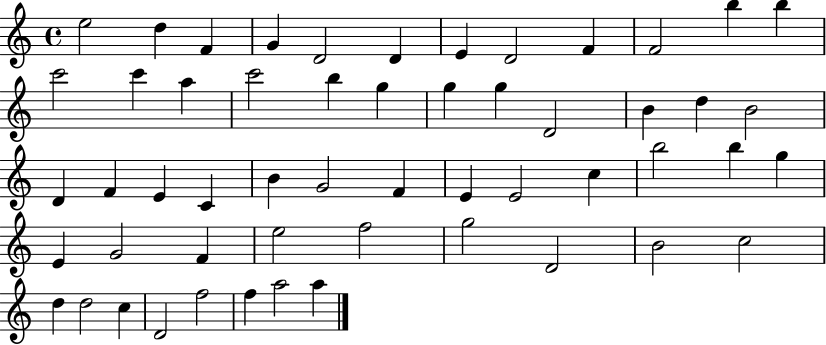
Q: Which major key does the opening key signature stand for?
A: C major